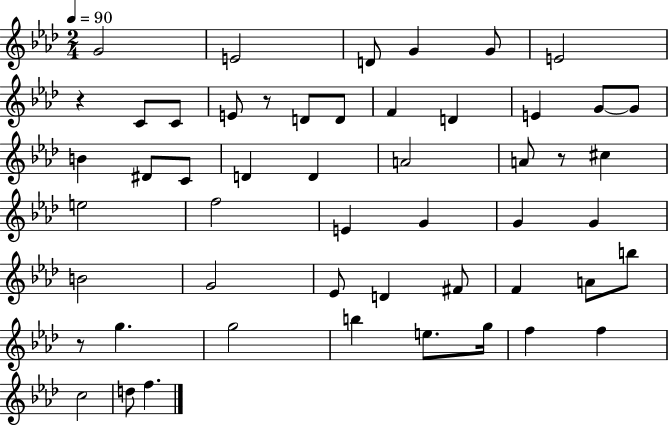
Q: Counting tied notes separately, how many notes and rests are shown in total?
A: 52